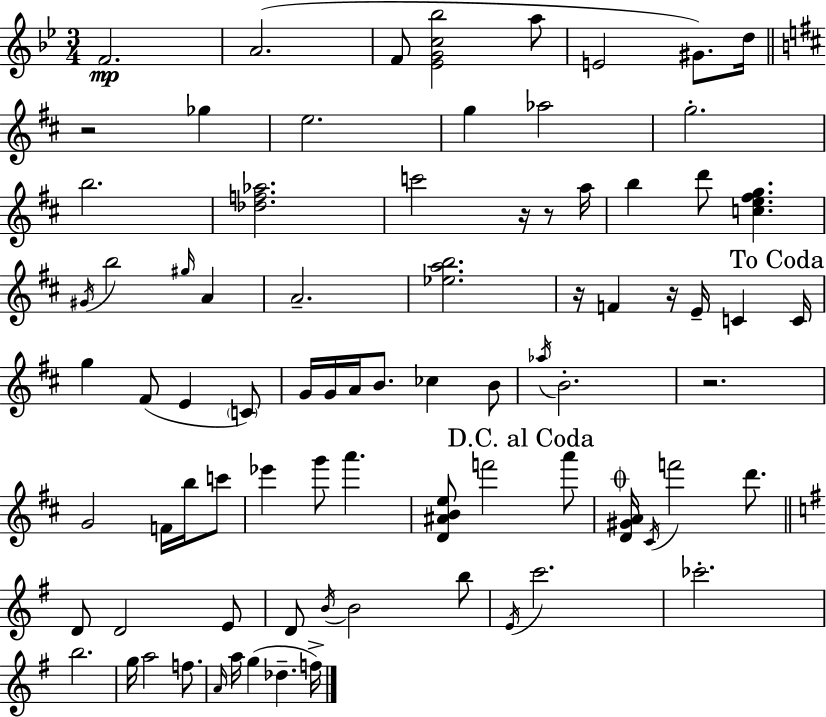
{
  \clef treble
  \numericTimeSignature
  \time 3/4
  \key g \minor
  f'2.\mp | a'2.( | f'8 <ees' g' c'' bes''>2 a''8 | e'2 gis'8.) d''16 | \break \bar "||" \break \key b \minor r2 ges''4 | e''2. | g''4 aes''2 | g''2.-. | \break b''2. | <des'' f'' aes''>2. | c'''2 r16 r8 a''16 | b''4 d'''8 <c'' e'' fis'' g''>4. | \break \acciaccatura { gis'16 } b''2 \grace { gis''16 } a'4 | a'2.-- | <ees'' a'' b''>2. | r16 f'4 r16 e'16-- c'4 c'16 | \break \once \override Score.RehearsalMark.break-visibility = #begin-of-line-invisible \once \override Score.RehearsalMark.self-alignment-X = #RIGHT \mark "To Coda" g''4 fis'8( e'4 \parenthesize c'8) | g'16 g'16 a'16 b'8. ces''4 b'8 | \acciaccatura { aes''16 } b'2.-. | r2. | \break g'2 f'16 b''16 c'''8 | ees'''4 g'''8 a'''4. | <d' ais' b' e''>8 f'''2 a'''8 | \once \override Score.RehearsalMark.break-visibility = #begin-of-line-invisible \once \override Score.RehearsalMark.self-alignment-X = #RIGHT \mark "D.C. al Coda" <>^\markup { \musicglyph "scripts.coda" } <d' gis' a'>16 \acciaccatura { cis'16 } f'''2 d'''8. | \break \bar "||" \break \key e \minor d'8 d'2 e'8 | d'8 \acciaccatura { b'16 } b'2 b''8 | \acciaccatura { e'16 } c'''2. | ces'''2.-. | \break b''2. | g''16 a''2 f''8. | \grace { a'16 } a''16 g''4( des''4.-- f''16->) | \bar "|."
}